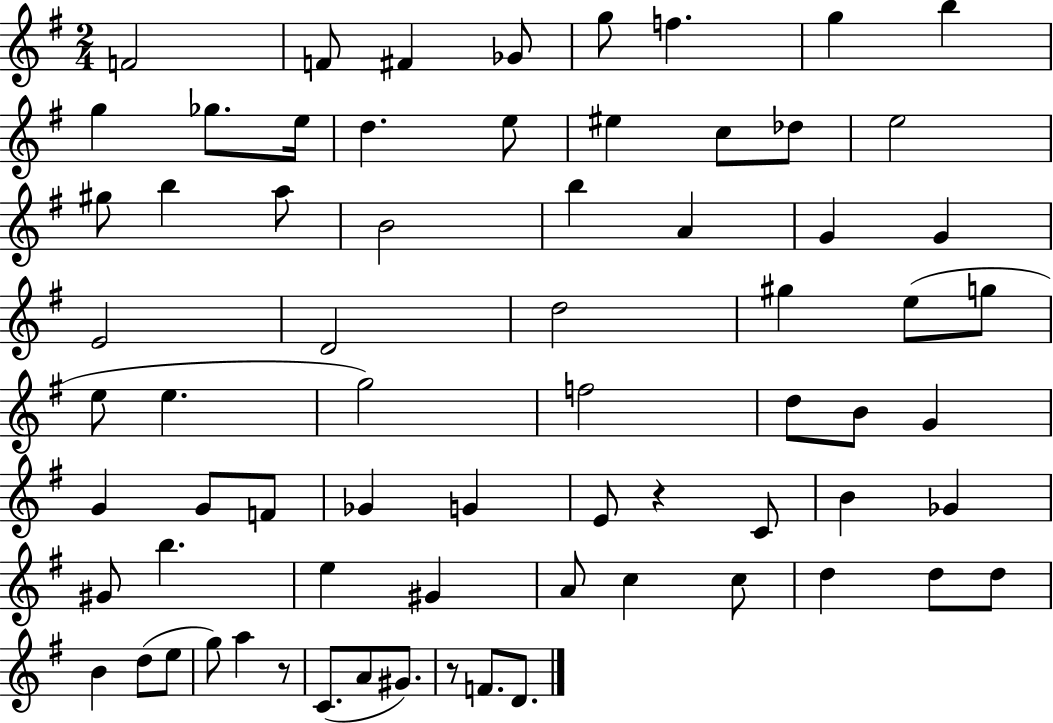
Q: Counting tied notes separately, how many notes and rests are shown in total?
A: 70